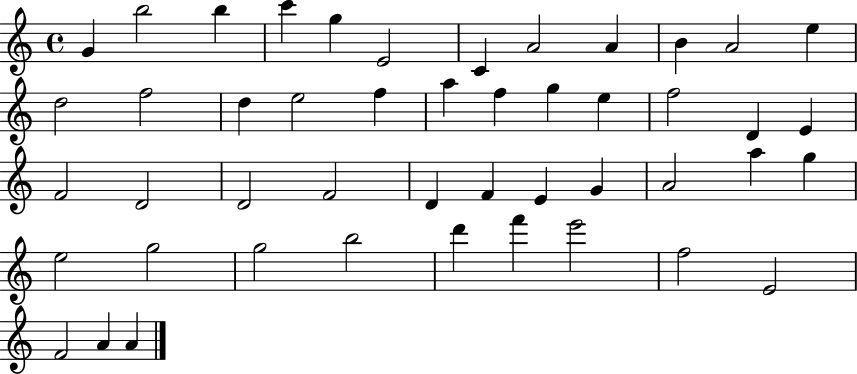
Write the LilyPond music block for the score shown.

{
  \clef treble
  \time 4/4
  \defaultTimeSignature
  \key c \major
  g'4 b''2 b''4 | c'''4 g''4 e'2 | c'4 a'2 a'4 | b'4 a'2 e''4 | \break d''2 f''2 | d''4 e''2 f''4 | a''4 f''4 g''4 e''4 | f''2 d'4 e'4 | \break f'2 d'2 | d'2 f'2 | d'4 f'4 e'4 g'4 | a'2 a''4 g''4 | \break e''2 g''2 | g''2 b''2 | d'''4 f'''4 e'''2 | f''2 e'2 | \break f'2 a'4 a'4 | \bar "|."
}